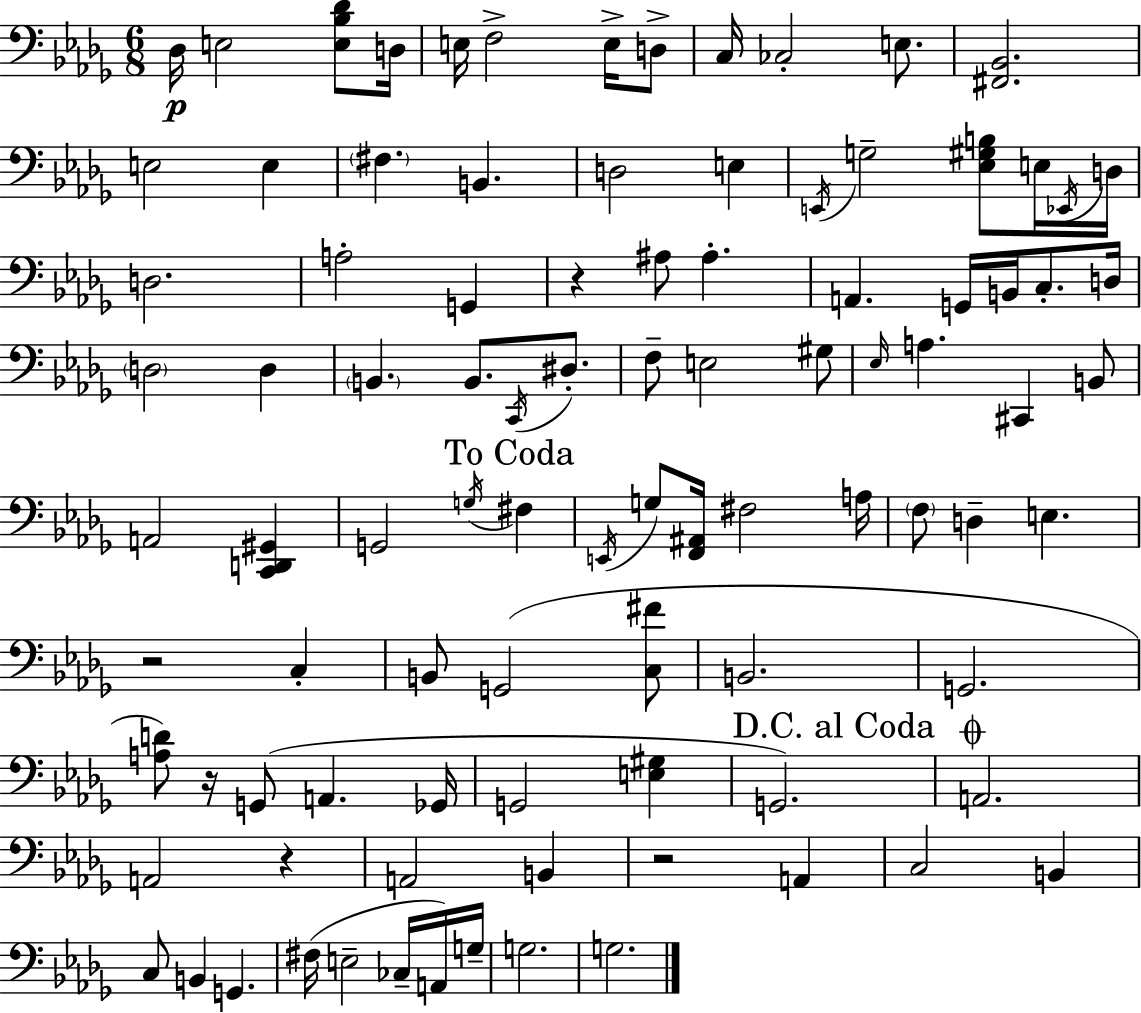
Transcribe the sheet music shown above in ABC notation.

X:1
T:
M:6/8
L:1/8
K:Bbm clef=bass
!p!D,/2 =E,4 [=E,B,D] =D,/2 | =E,/2 !accent!F,4 !accent!=E,/2 !accent!=D, | C,/2 ._C,4 =E,3/2 | [^F,,B,,]6 |
=E,4 =E,2 | ^F,3 =B,,3 | =D,4 =E,2 | {/=E,,/2} !tenuto!=G,4 [_E,^G,=B,] =E,/2 {/_E,,/2} =D,/2 |
=D,6 | .=A,4 =G,,2 | z2 ^A, .^A,3 | =A,,3 =G,,/2 =B,,/2 .C,3/2 =D,/2 |
=D,4 =D,2 | =B,,3 =B,,3/2 {/C,,/2} .^D,3/2 | !tenuto!F, =E,4 ^G, | {E,/2} =A,3 ^C,,2 =B,, |
=A,,4 [C,,=D,,^G,,]2 | =G,,4 {/=G,/2} ^F,2 "^To Coda"| {/=E,,/2} =G, [F,,^A,,]/2 ^F,4 =A,/2 | F, !tenuto!=D,2 =E,3 |
z4 .C,2 | =B,, (=G,,4 [C,^F] | =B,,6 | =G,,6 |
[=A,=D]) z/2 (=G,, =A,,3 _G,,/2 | =G,,4 [=E,^G,]2 | =G,,6) "^D.C. al Coda"| !coda!=A,,6 |
=A,,4 z2 | =A,,4 =B,,2 | z4 =A,,2 | C,4 =B,,2 |
C, =B,,2 =G,,3 | (^F,/2 !tenuto!=E,4 !tenuto!_C,/2 =A,,/2) !tenuto!=G,/2 | =G,6 | =G,6 |]